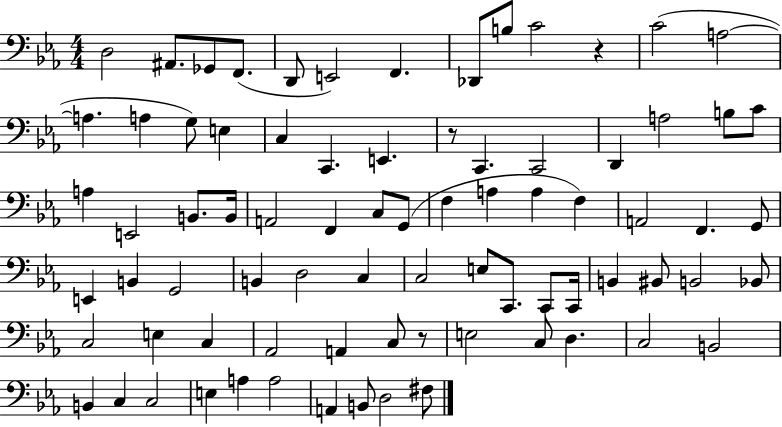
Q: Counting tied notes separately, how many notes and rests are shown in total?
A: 79